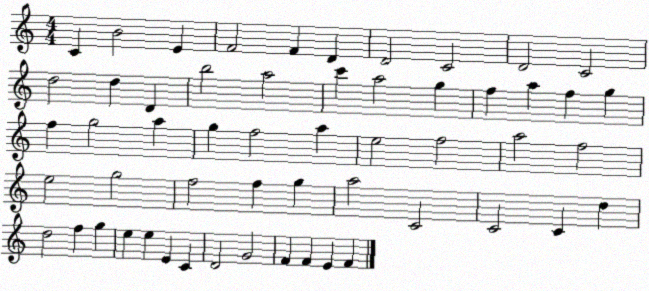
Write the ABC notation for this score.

X:1
T:
M:4/4
L:1/8
K:C
C2 B4 E2 | F4 F2 D2 | D4 C4 | D4 C4 |
d4 d2 D2 | b4 a4 | c'2 a4 g2 | f2 a2 f2 g2 |
f2 g4 a2 | g2 f4 a2 | e4 f4 | a4 f4 |
e4 g4 | f4 f2 g2 | a4 C4 | C4 C2 d2 |
d4 f2 g2 | e2 e2 E2 C2 | D4 G4 | F2 F2 E2 F2 |]